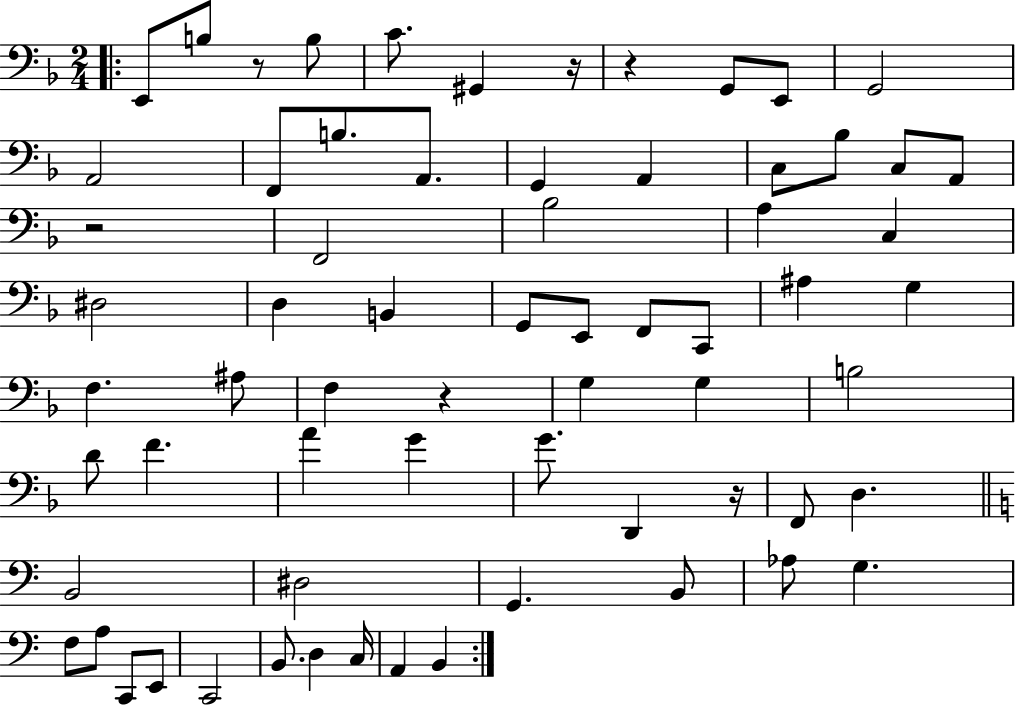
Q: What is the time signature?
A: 2/4